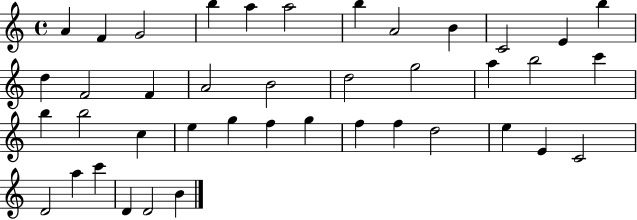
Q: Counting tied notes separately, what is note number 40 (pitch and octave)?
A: D4